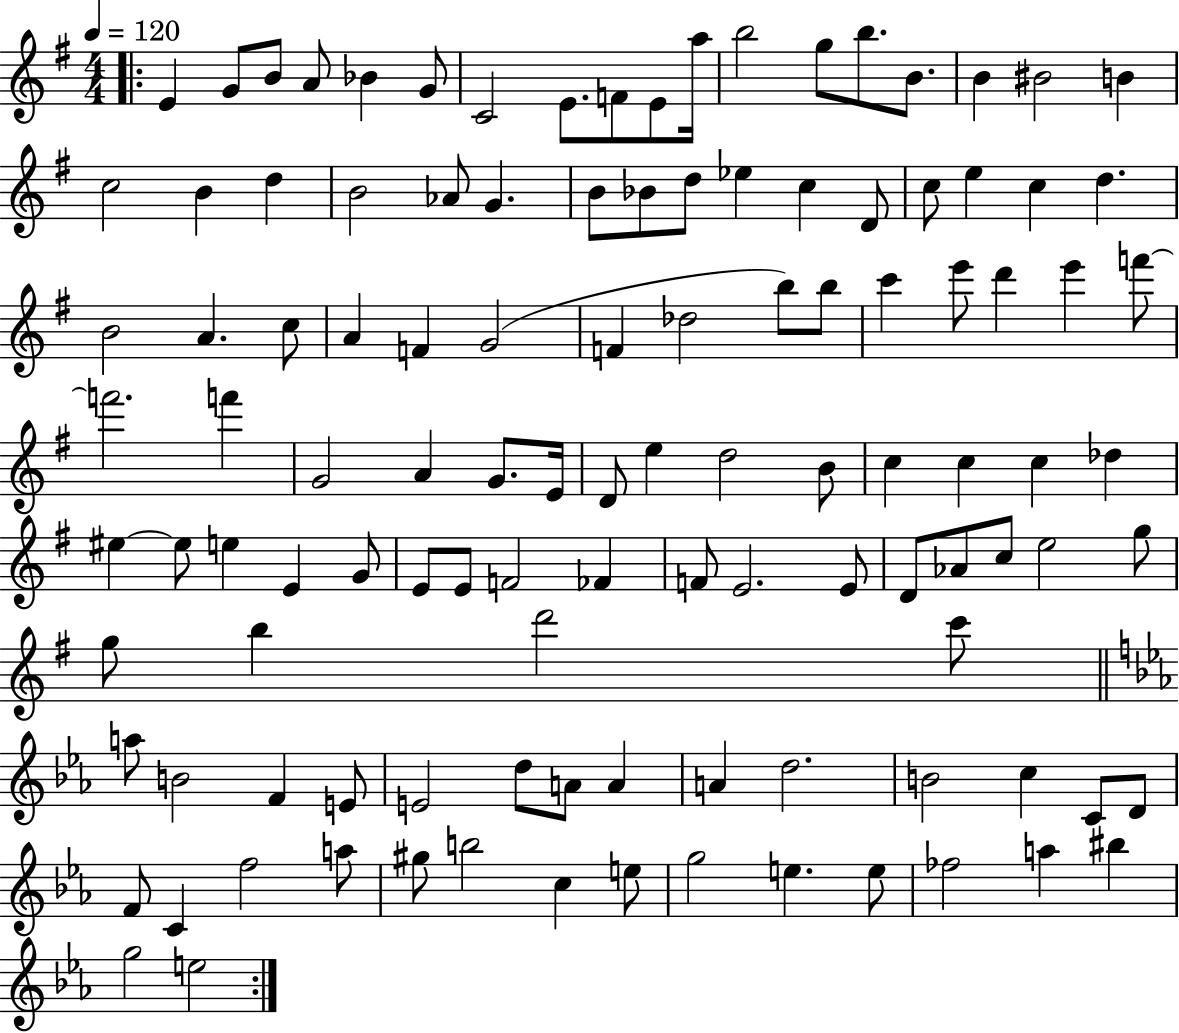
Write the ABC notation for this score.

X:1
T:
M:4/4
L:1/8
Q:1/4=120
K:G
|: E2 G B A _B2 G | C4 E3/2 =F E a/2 | b4 g b3/2 B3/2 | B2 ^B4 =B2 |
c4 B2 d2 | B4 _A G3 | B _B d _e2 c2 D | c e2 c2 d3 |
B4 A3 c | A2 =F2 (G4 | =F2 _d4 b) b | c'2 e' d'2 e'2 =f'- |
=f'6 =f'2 | G4 A2 G3/2 E/2 | D e2 d4 B | c2 c2 c2 _d2 |
^e2- ^e =e2 =E2 G | E E =F4 _F2 | =F E6 E | D _A c e4 g |
g b2 d'4 c' ||
K:Eb
=a =B4 F2 =E | =E4 d =A =A2 | =A2 d6 | =B4 c2 C D |
F C2 f4 =a | ^g =b4 c2 =e | g4 =e3 =e | _f4 =a2 ^b2 |
g4 =e4 :|